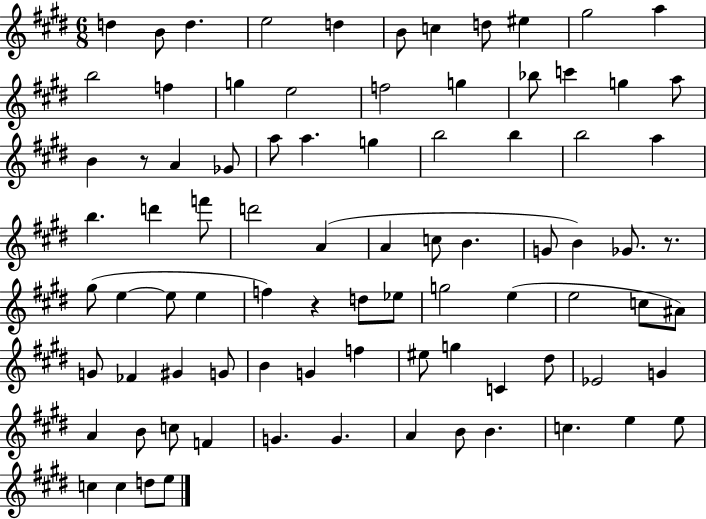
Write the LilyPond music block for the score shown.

{
  \clef treble
  \numericTimeSignature
  \time 6/8
  \key e \major
  d''4 b'8 d''4. | e''2 d''4 | b'8 c''4 d''8 eis''4 | gis''2 a''4 | \break b''2 f''4 | g''4 e''2 | f''2 g''4 | bes''8 c'''4 g''4 a''8 | \break b'4 r8 a'4 ges'8 | a''8 a''4. g''4 | b''2 b''4 | b''2 a''4 | \break b''4. d'''4 f'''8 | d'''2 a'4( | a'4 c''8 b'4. | g'8 b'4) ges'8. r8. | \break gis''8( e''4~ e''8 e''4 | f''4) r4 d''8 ees''8 | g''2 e''4( | e''2 c''8 ais'8) | \break g'8 fes'4 gis'4 g'8 | b'4 g'4 f''4 | eis''8 g''4 c'4 dis''8 | ees'2 g'4 | \break a'4 b'8 c''8 f'4 | g'4. g'4. | a'4 b'8 b'4. | c''4. e''4 e''8 | \break c''4 c''4 d''8 e''8 | \bar "|."
}